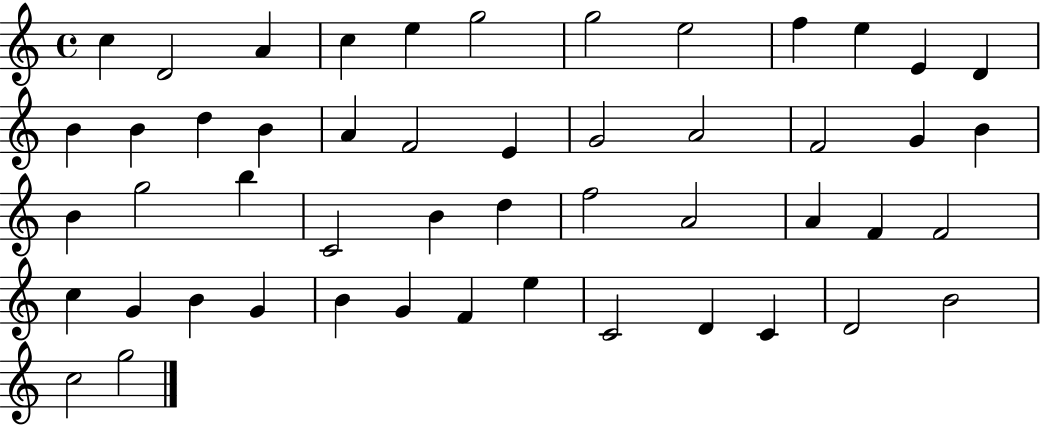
{
  \clef treble
  \time 4/4
  \defaultTimeSignature
  \key c \major
  c''4 d'2 a'4 | c''4 e''4 g''2 | g''2 e''2 | f''4 e''4 e'4 d'4 | \break b'4 b'4 d''4 b'4 | a'4 f'2 e'4 | g'2 a'2 | f'2 g'4 b'4 | \break b'4 g''2 b''4 | c'2 b'4 d''4 | f''2 a'2 | a'4 f'4 f'2 | \break c''4 g'4 b'4 g'4 | b'4 g'4 f'4 e''4 | c'2 d'4 c'4 | d'2 b'2 | \break c''2 g''2 | \bar "|."
}